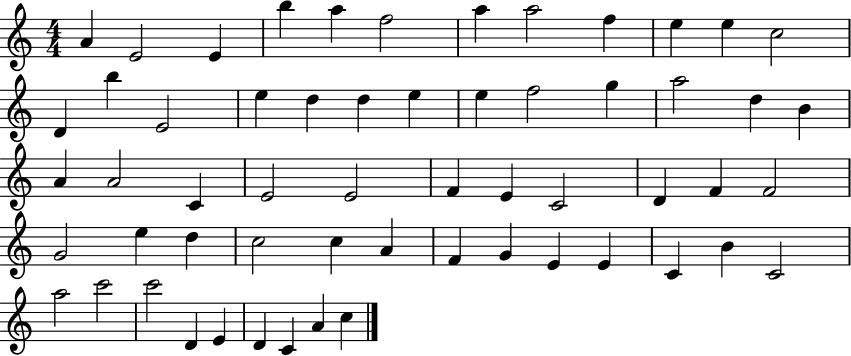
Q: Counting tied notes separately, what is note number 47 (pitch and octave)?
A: C4